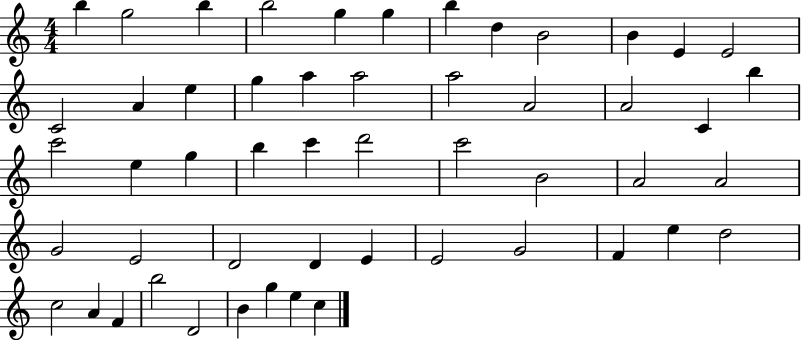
X:1
T:
M:4/4
L:1/8
K:C
b2 g4 b2 | b4 g2 g2 | b2 d2 B4 | B2 E2 E4 |
C4 A2 e2 | g2 a2 a4 | a4 A4 | A4 C2 b2 |
c'4 e2 g2 | b2 c'2 d'4 | c'4 B4 | A4 A4 |
G4 E4 | D4 D2 E2 | E4 G4 | F2 e2 d4 |
c4 A2 F2 | b4 D4 | B2 g2 e2 c2 |]